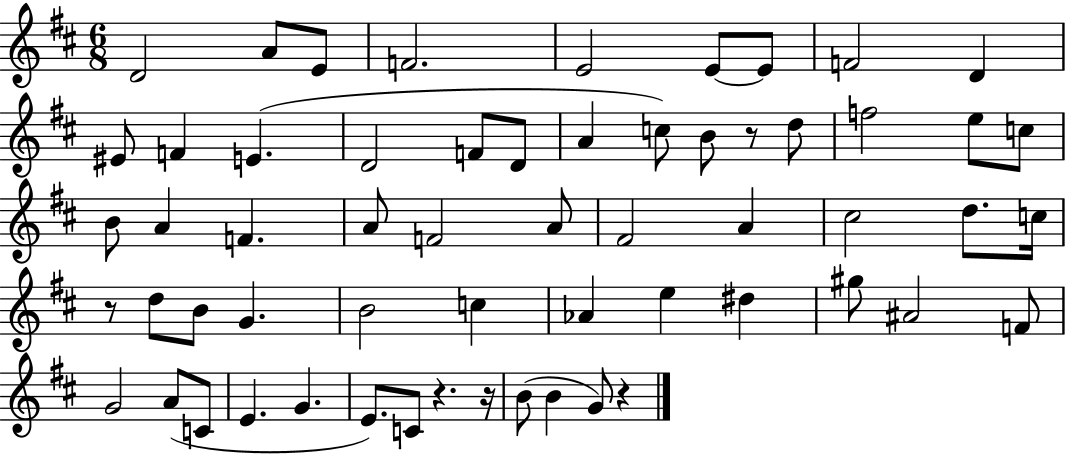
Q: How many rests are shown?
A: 5